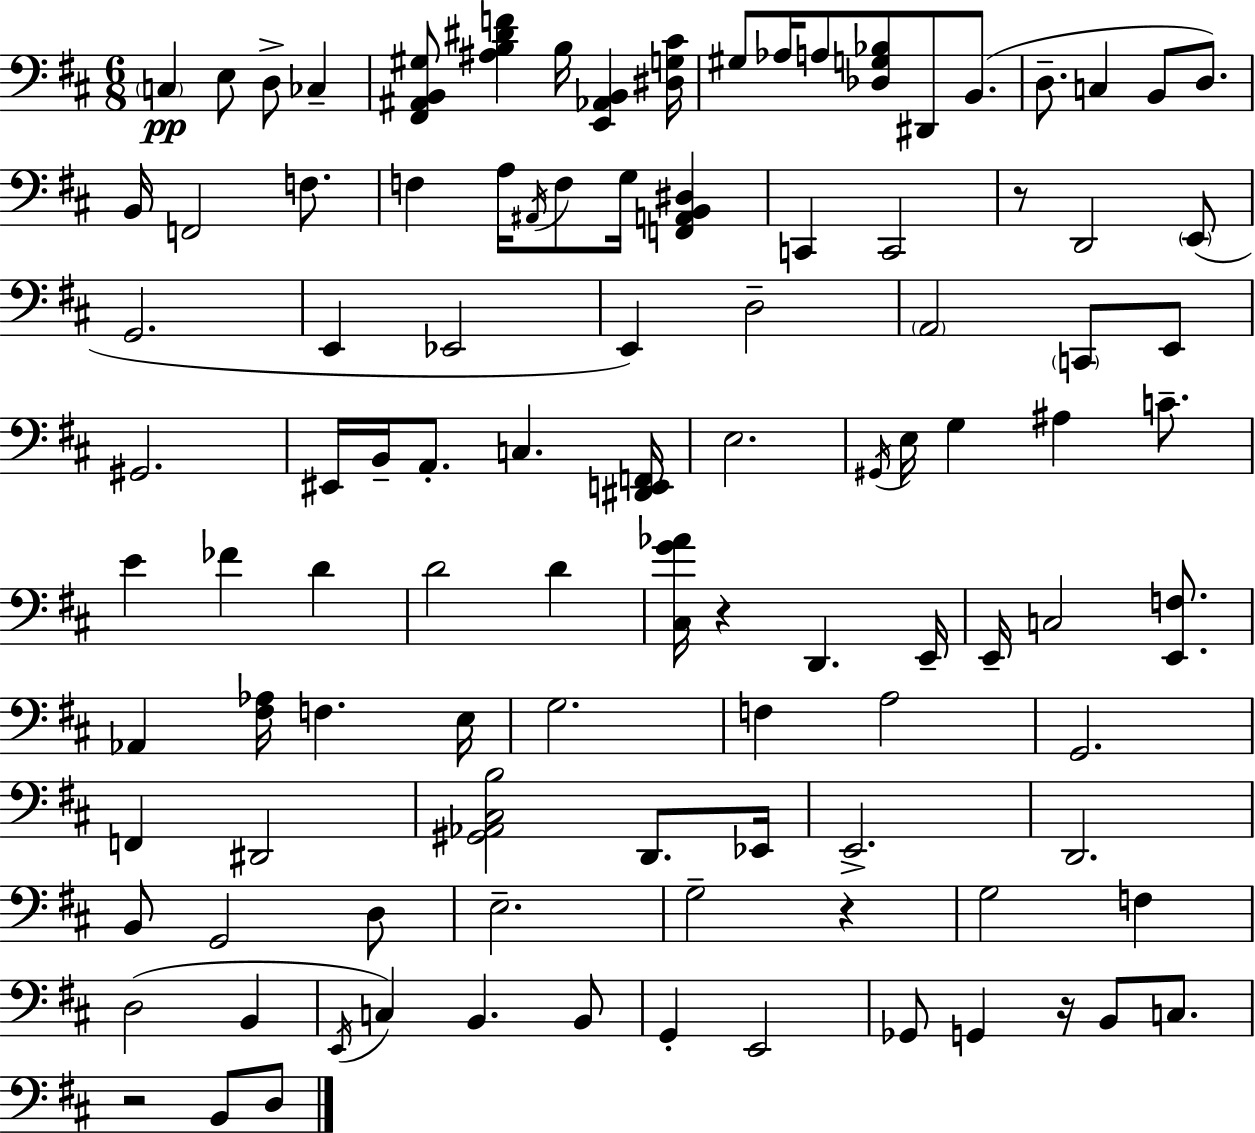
X:1
T:
M:6/8
L:1/8
K:D clef=bass
!pp!=C,2 E, !accent!D, !tenuto!_C,2 | [F,,^A,,B,,^G,] [^A,B,^D=F]2 B,/2 [E,,_A,,B,,]2 [^D,=G,C]/2 | ^G, _A,/2 =A, [_D,=G,_B,] ^D,, (=B,,3/2 | !tenuto!D,3/2 =C,2 B,, D,3/2) |
B,,/2 =F,,4 =F,3/2 | =F,2 A,/2 {/^A,,/2} =F, G,/2 [=F,,=A,,B,,^D,]2 | =C,,2 =C,,4 | z D,,4 (E,, |
G,,6 | E,,2 _E,,4 | E,,2) !tenuto!D,4 | A,,4 =C,, E,, |
^G,,6 | ^E,,/2 !tenuto!B,,/2 .A,,3/2 =C,3 [^D,,=E,,=F,,]/2 | E,6 | {/^G,,/2} E,/2 =G,2 ^A,2 !tenuto!=C3/2 |
E2 _F2 D2 | D4 D2 | [C,G_A]/2 z2 D,,3 !tenuto!E,,/2 | !tenuto!E,,/2 =C,4 [E,,=F,]3/2 |
_A,,2 [F,_A,]/2 =F,3 E,/2 | G,6 | =F,2 A,4 | G,,6 |
=F,,2 ^D,,4 | [^G,,_A,,C,B,]4 D,,3/2 _E,,/2 | !accent!E,,6 | D,,6 |
B,, G,,4 D, | !tenuto!E,6 | !tenuto!G,4 z2 | G,4 =F,2 |
(D,4 B,,2 | {/E,,/2} =C,2) B,,3 B,, | .G,,2 E,,4 | _G,, =G,,2 z/2 B,, =C,3/2 |
z4 B,, D, |]